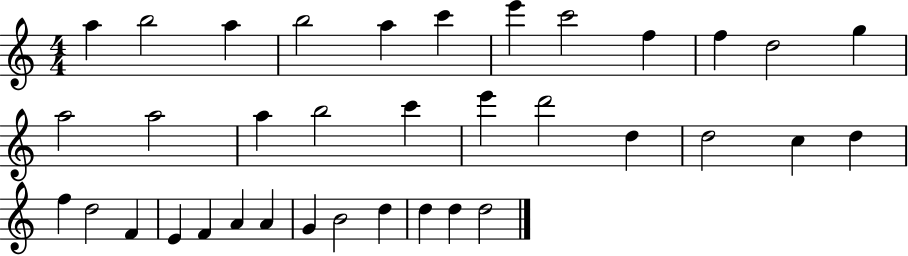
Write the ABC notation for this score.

X:1
T:
M:4/4
L:1/8
K:C
a2 b4 a2 | b4 a2 c'2 | e'2 c'4 f2 | f2 d4 g2 |
a4 a4 | a2 b4 c'2 | e'2 d'4 d2 | d4 c2 d2 |
f2 d4 F2 | E2 F2 A2 A2 | G2 B4 d2 | d2 d2 d4 |]